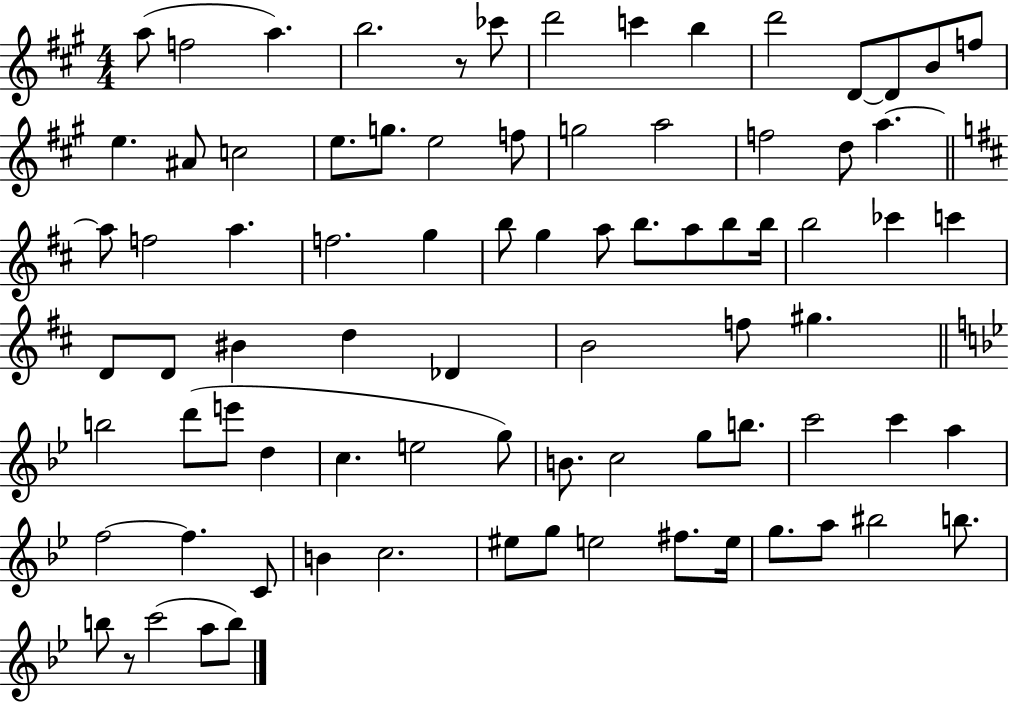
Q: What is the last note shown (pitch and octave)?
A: B5